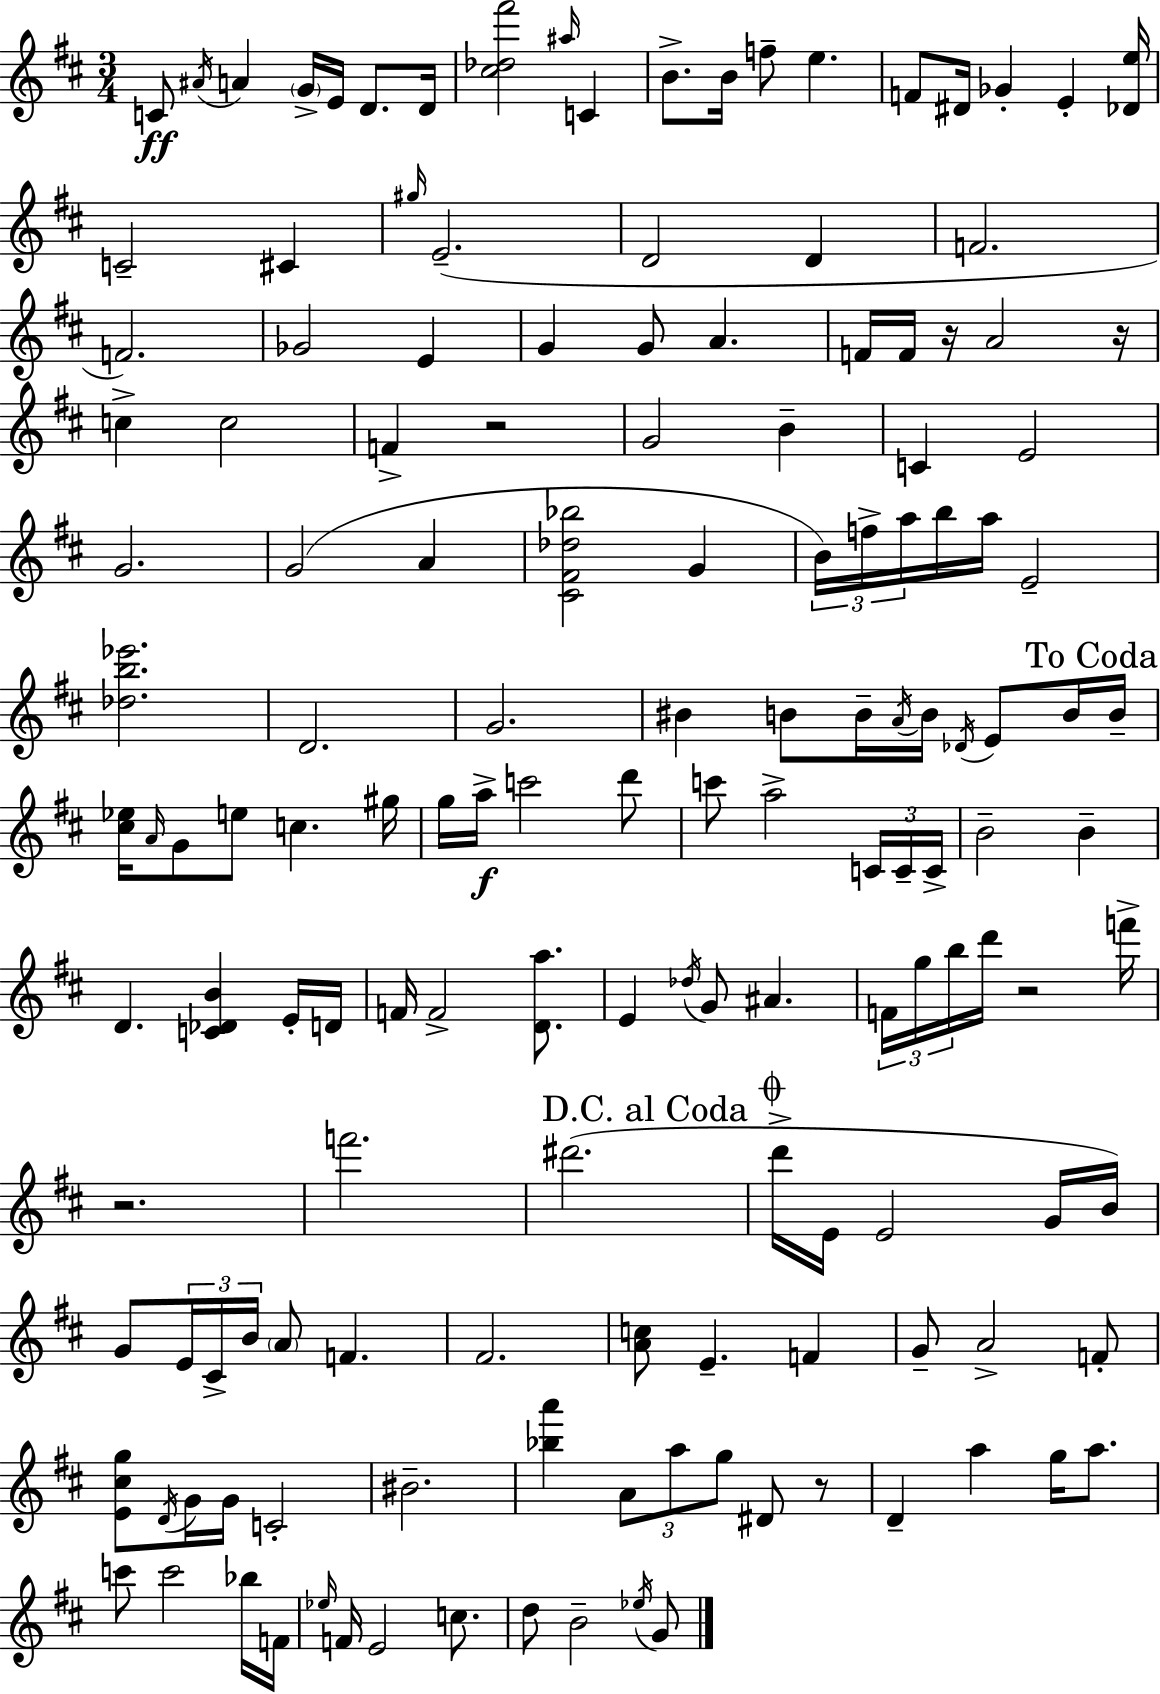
{
  \clef treble
  \numericTimeSignature
  \time 3/4
  \key d \major
  c'8\ff \acciaccatura { ais'16 } a'4 \parenthesize g'16-> e'16 d'8. d'16 | <cis'' des'' fis'''>2 \grace { ais''16 } c'4 | b'8.-> b'16 f''8-- e''4. | f'8 dis'16 ges'4-. e'4-. <des' e''>16 | \break c'2-- cis'4 | \grace { gis''16 } e'2.--( | d'2 d'4 | f'2. | \break f'2.) | ges'2 e'4 | g'4 g'8 a'4. | f'16 f'16 r16 a'2 r16 | \break c''4-> c''2 | f'4-> r2 | g'2 b'4-- | c'4 e'2 | \break g'2. | g'2( a'4 | <cis' fis' des'' bes''>2 g'4 | \tuplet 3/2 { b'16) f''16-> a''16 } b''16 a''16 e'2-- | \break <des'' b'' ees'''>2. | d'2. | g'2. | bis'4 b'8 b'16-- \acciaccatura { a'16 } b'16 \acciaccatura { des'16 } e'8 b'16 b'16-- | \break \once \override Score.RehearsalMark.break-visibility = #begin-of-line-invisible \once \override Score.RehearsalMark.self-alignment-X = #RIGHT \mark "To Coda" <cis'' ees''>16 \grace { a'16 } g'8 e''8 c''4. gis''16 | g''16 a''16->\f c'''2 d'''8 | c'''8 a''2-> \tuplet 3/2 { c'16 c'16-- c'16-> } | b'2-- b'4-- | \break d'4. <c' des' b'>4 e'16-. d'16 | f'16 f'2-> <d' a''>8. | e'4 \acciaccatura { des''16 } g'8 ais'4. | \tuplet 3/2 { f'16 g''16 b''16 } d'''16 r2 f'''16-> | \break r2. | f'''2. | dis'''2.( | \once \override Score.RehearsalMark.break-visibility = #begin-of-line-invisible \once \override Score.RehearsalMark.self-alignment-X = #RIGHT \mark "D.C. al Coda" <>^\markup { \musicglyph "scripts.coda" } d'''16-> e'16 e'2 g'16 b'16) | \break g'8 \tuplet 3/2 { e'16 cis'16-> b'16 } \parenthesize a'8 f'4. | fis'2. | <a' c''>8 e'4.-- f'4 | g'8-- a'2-> f'8-. | \break <e' cis'' g''>8 \acciaccatura { d'16 } g'16 g'16 c'2-. | bis'2.-- | <bes'' a'''>4 \tuplet 3/2 { a'8 a''8 g''8 } dis'8 r8 | d'4-- a''4 g''16 a''8. | \break c'''8 c'''2 bes''16 f'16 | \grace { ees''16 } f'16 e'2 c''8. | d''8 b'2-- \acciaccatura { ees''16 } g'8 | \bar "|."
}